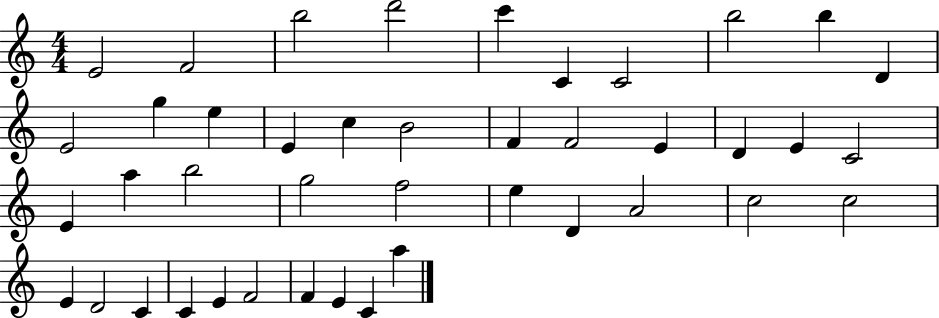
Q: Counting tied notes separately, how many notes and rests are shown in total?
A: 42